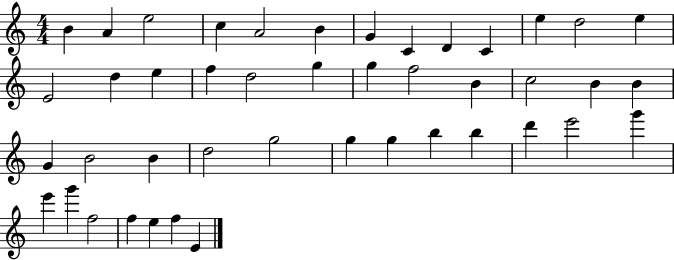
B4/q A4/q E5/h C5/q A4/h B4/q G4/q C4/q D4/q C4/q E5/q D5/h E5/q E4/h D5/q E5/q F5/q D5/h G5/q G5/q F5/h B4/q C5/h B4/q B4/q G4/q B4/h B4/q D5/h G5/h G5/q G5/q B5/q B5/q D6/q E6/h G6/q E6/q G6/q F5/h F5/q E5/q F5/q E4/q